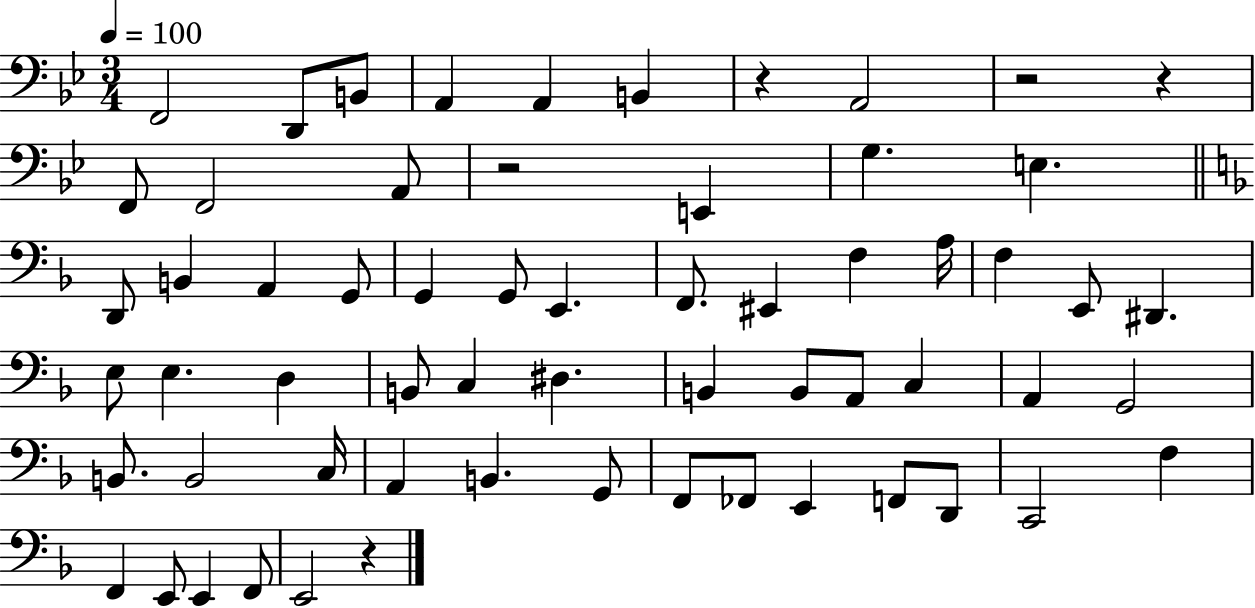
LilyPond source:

{
  \clef bass
  \numericTimeSignature
  \time 3/4
  \key bes \major
  \tempo 4 = 100
  f,2 d,8 b,8 | a,4 a,4 b,4 | r4 a,2 | r2 r4 | \break f,8 f,2 a,8 | r2 e,4 | g4. e4. | \bar "||" \break \key d \minor d,8 b,4 a,4 g,8 | g,4 g,8 e,4. | f,8. eis,4 f4 a16 | f4 e,8 dis,4. | \break e8 e4. d4 | b,8 c4 dis4. | b,4 b,8 a,8 c4 | a,4 g,2 | \break b,8. b,2 c16 | a,4 b,4. g,8 | f,8 fes,8 e,4 f,8 d,8 | c,2 f4 | \break f,4 e,8 e,4 f,8 | e,2 r4 | \bar "|."
}